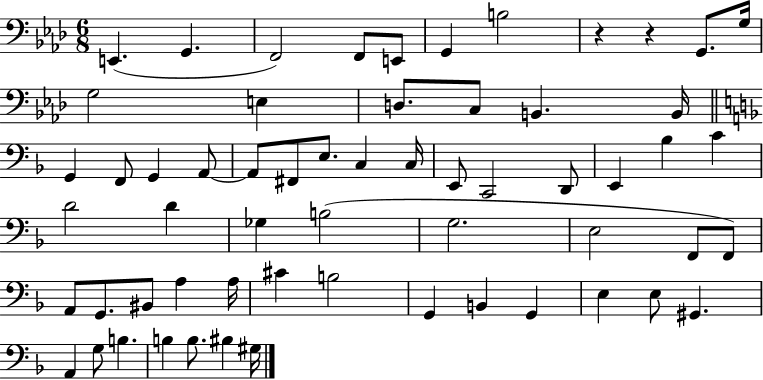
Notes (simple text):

E2/q. G2/q. F2/h F2/e E2/e G2/q B3/h R/q R/q G2/e. G3/s G3/h E3/q D3/e. C3/e B2/q. B2/s G2/q F2/e G2/q A2/e A2/e F#2/e E3/e. C3/q C3/s E2/e C2/h D2/e E2/q Bb3/q C4/q D4/h D4/q Gb3/q B3/h G3/h. E3/h F2/e F2/e A2/e G2/e. B#2/e A3/q A3/s C#4/q B3/h G2/q B2/q G2/q E3/q E3/e G#2/q. A2/q G3/e B3/q. B3/q B3/e. B#3/q G#3/s